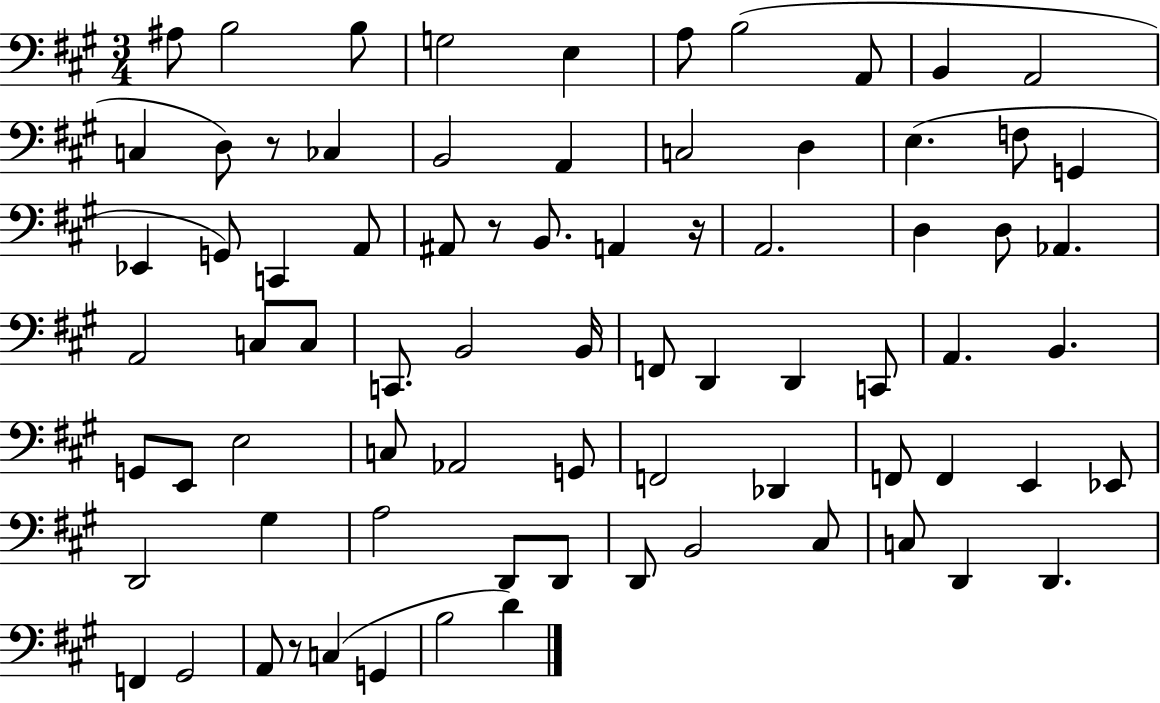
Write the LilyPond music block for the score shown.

{
  \clef bass
  \numericTimeSignature
  \time 3/4
  \key a \major
  ais8 b2 b8 | g2 e4 | a8 b2( a,8 | b,4 a,2 | \break c4 d8) r8 ces4 | b,2 a,4 | c2 d4 | e4.( f8 g,4 | \break ees,4 g,8) c,4 a,8 | ais,8 r8 b,8. a,4 r16 | a,2. | d4 d8 aes,4. | \break a,2 c8 c8 | c,8. b,2 b,16 | f,8 d,4 d,4 c,8 | a,4. b,4. | \break g,8 e,8 e2 | c8 aes,2 g,8 | f,2 des,4 | f,8 f,4 e,4 ees,8 | \break d,2 gis4 | a2 d,8 d,8 | d,8 b,2 cis8 | c8 d,4 d,4. | \break f,4 gis,2 | a,8 r8 c4( g,4 | b2 d'4) | \bar "|."
}